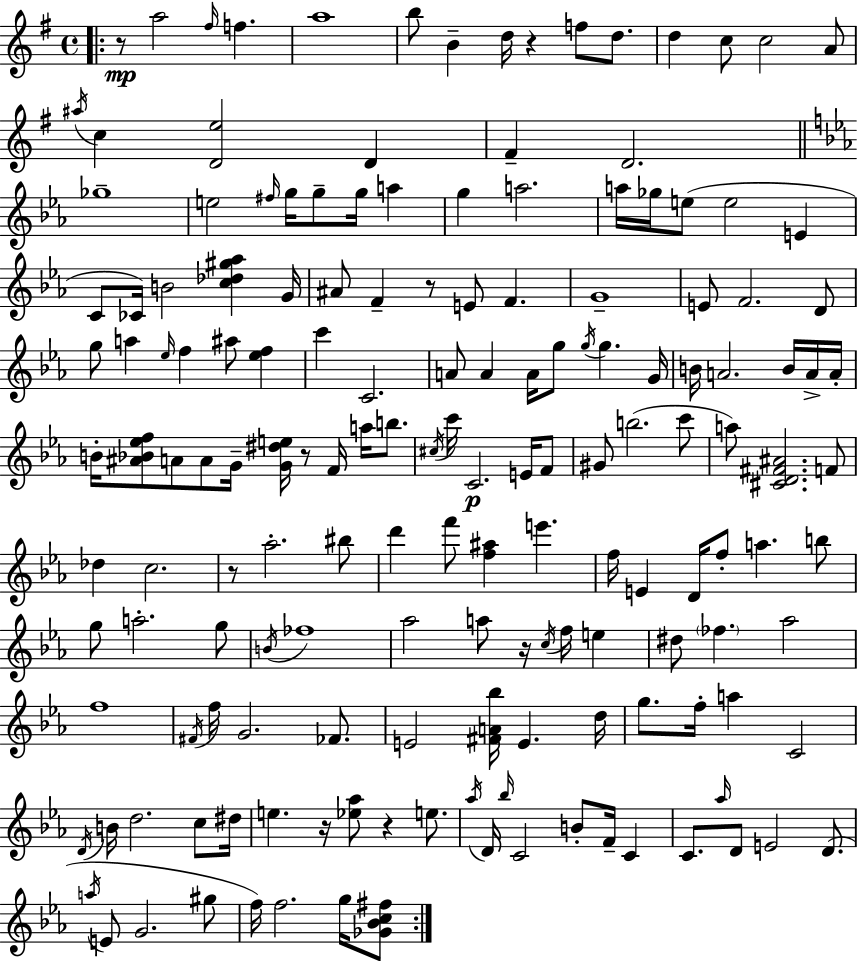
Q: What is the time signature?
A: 4/4